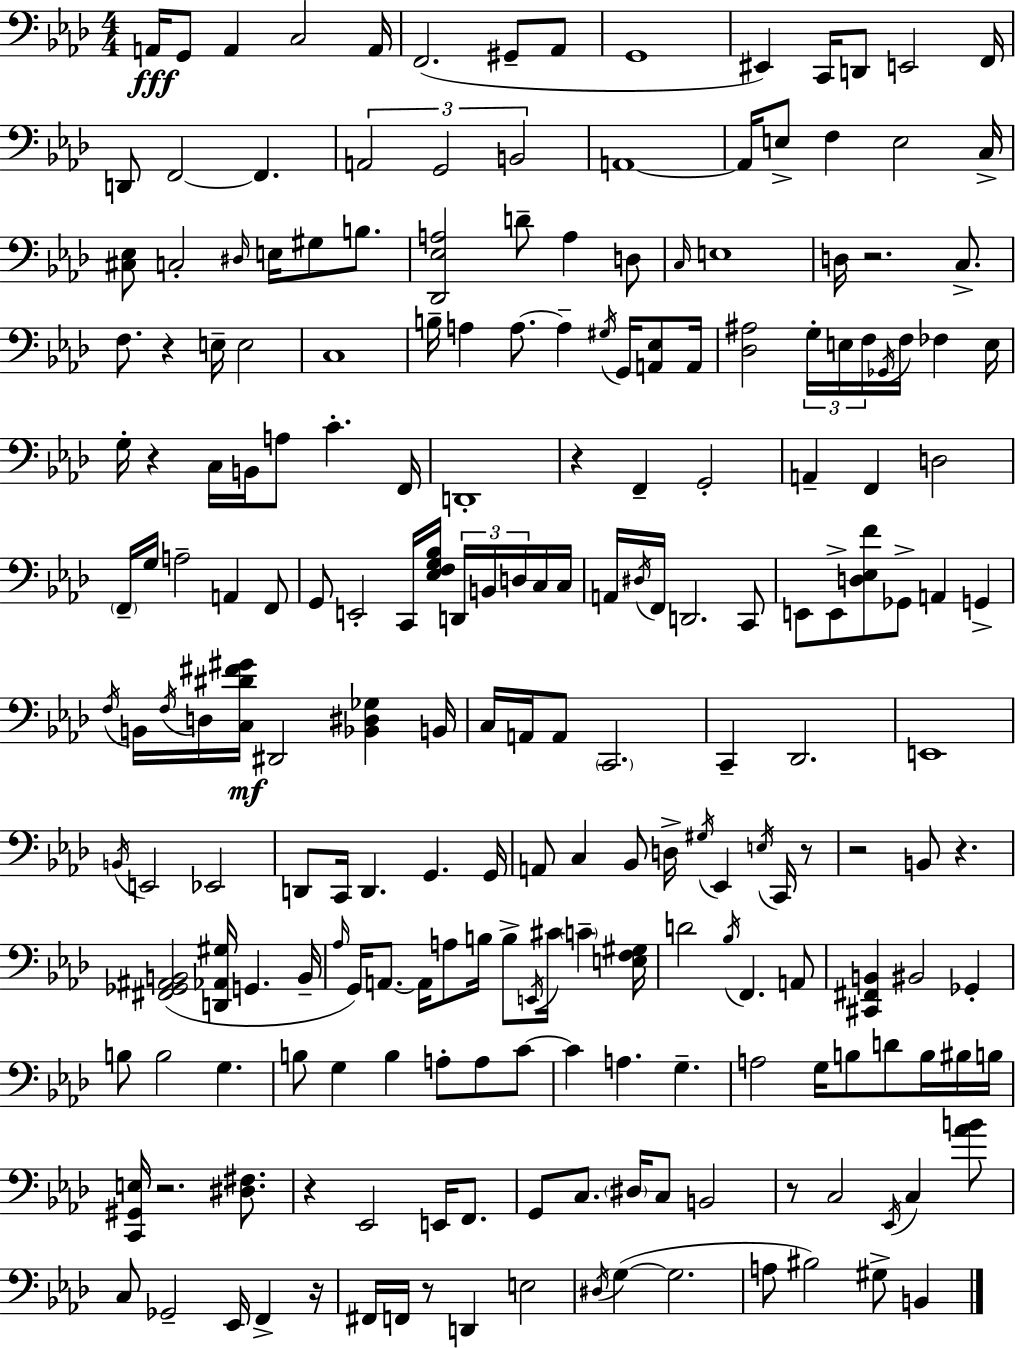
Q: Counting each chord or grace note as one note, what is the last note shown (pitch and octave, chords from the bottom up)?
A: B2